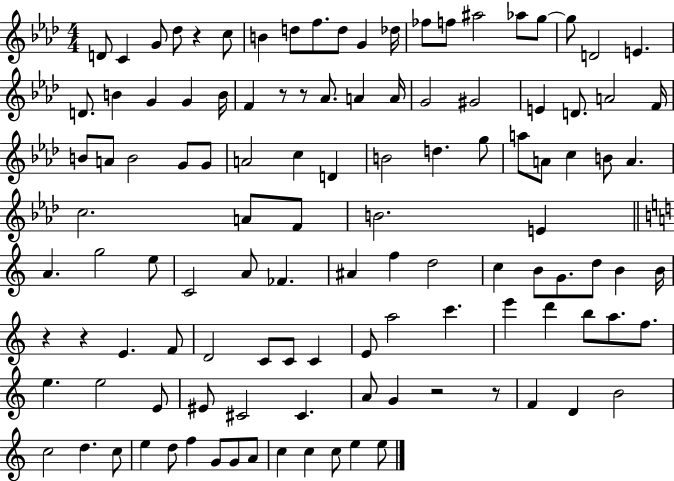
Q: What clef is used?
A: treble